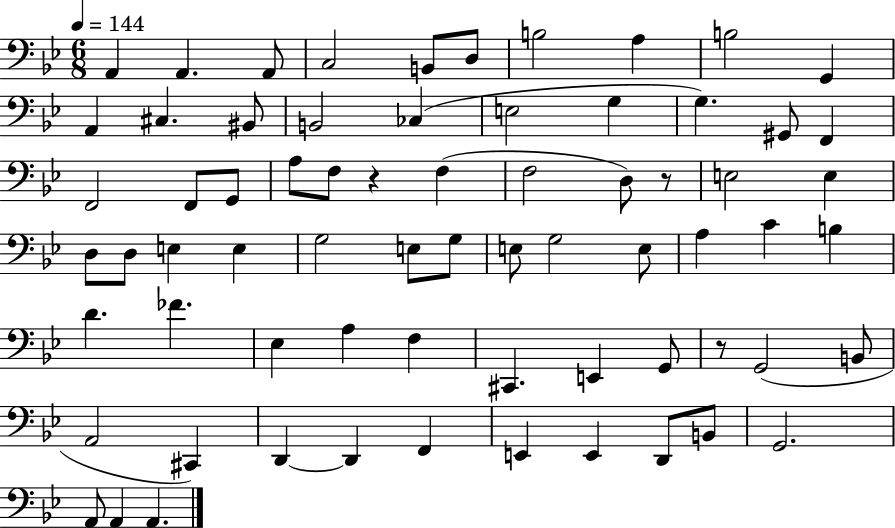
A2/q A2/q. A2/e C3/h B2/e D3/e B3/h A3/q B3/h G2/q A2/q C#3/q. B#2/e B2/h Cb3/q E3/h G3/q G3/q. G#2/e F2/q F2/h F2/e G2/e A3/e F3/e R/q F3/q F3/h D3/e R/e E3/h E3/q D3/e D3/e E3/q E3/q G3/h E3/e G3/e E3/e G3/h E3/e A3/q C4/q B3/q D4/q. Fb4/q. Eb3/q A3/q F3/q C#2/q. E2/q G2/e R/e G2/h B2/e A2/h C#2/q D2/q D2/q F2/q E2/q E2/q D2/e B2/e G2/h. A2/e A2/q A2/q.